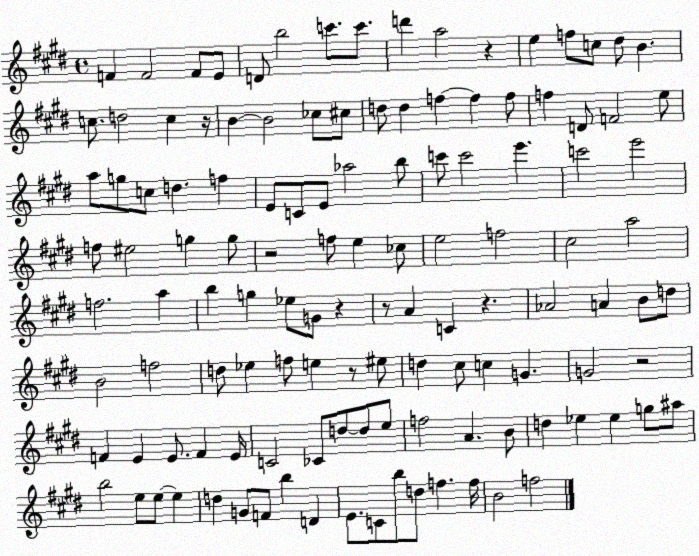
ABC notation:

X:1
T:
M:C
L:1/8
K:E
=F2 =F4 =F E | =D b4 =c'3/2 =c'3/2 | =d'2 a4 z2 | e2 =f =c d B3 |
=c3/2 =d4 =c2 z/2 | B2- B4 _c ^c | =d =d2 =f2- =f2 =f | =f2 =D =F4 e |
a =g =c =d3 =f2 | E =C E _a4 b | =c' =c'4 e'3 | =c'4 e'4 |
=f ^e4 =g2 =g | z4 =f e2 _c | e4 =f4 | c4 a4 |
=f6 a2 | b2 =g2 _e =G z2 | z A2 =C2 z3 | _A4 =A2 B =d |
B4 =f4 | =d _e2 =f =e2 z ^e | =d2 c =c2 =G3 | =G4 z4 |
=F2 E2 E3/2 =F2 E/2 | =C4 _C =d- =d e | =f4 A3 B | =d2 _e2 _e2 =g ^a |
b4 e e- e2 | =d2 =G =F b2 =D2 | E3/2 =C b =d =f3 =f/2 | B4 =f4 |]